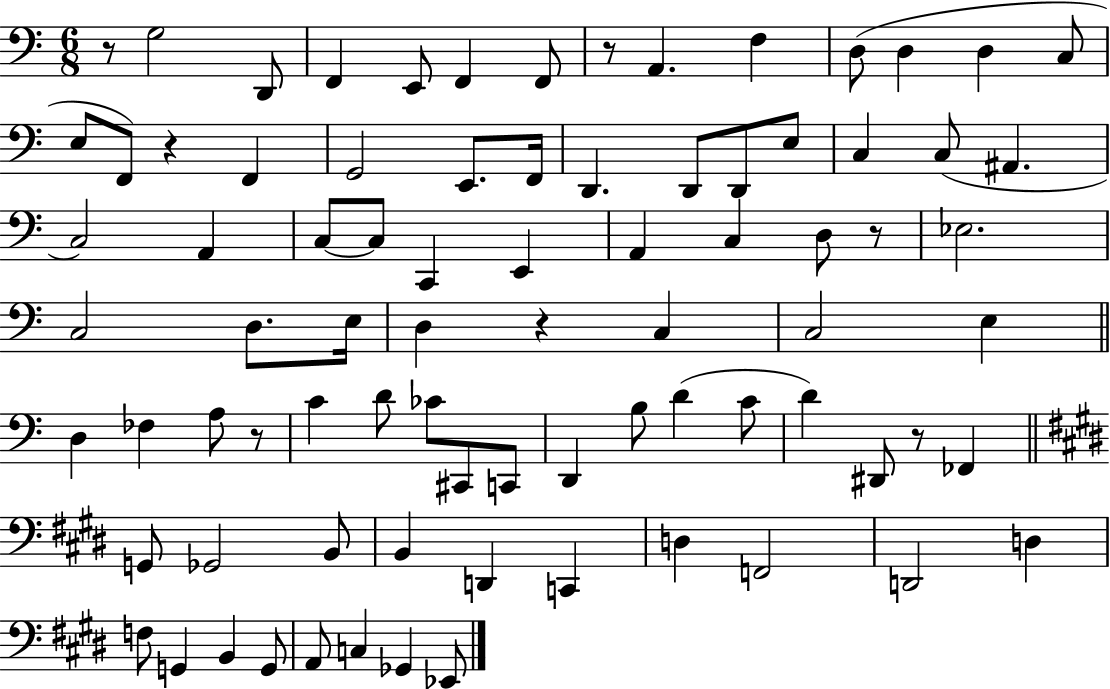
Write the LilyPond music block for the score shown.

{
  \clef bass
  \numericTimeSignature
  \time 6/8
  \key c \major
  r8 g2 d,8 | f,4 e,8 f,4 f,8 | r8 a,4. f4 | d8( d4 d4 c8 | \break e8 f,8) r4 f,4 | g,2 e,8. f,16 | d,4. d,8 d,8 e8 | c4 c8( ais,4. | \break c2) a,4 | c8~ c8 c,4 e,4 | a,4 c4 d8 r8 | ees2. | \break c2 d8. e16 | d4 r4 c4 | c2 e4 | \bar "||" \break \key a \minor d4 fes4 a8 r8 | c'4 d'8 ces'8 cis,8 c,8 | d,4 b8 d'4( c'8 | d'4) dis,8 r8 fes,4 | \break \bar "||" \break \key e \major g,8 ges,2 b,8 | b,4 d,4 c,4 | d4 f,2 | d,2 d4 | \break f8 g,4 b,4 g,8 | a,8 c4 ges,4 ees,8 | \bar "|."
}